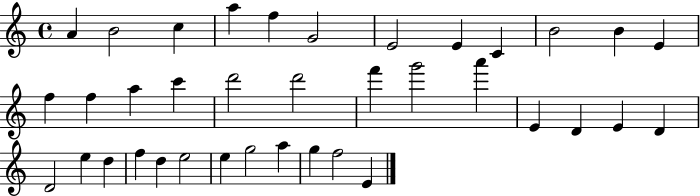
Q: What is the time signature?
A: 4/4